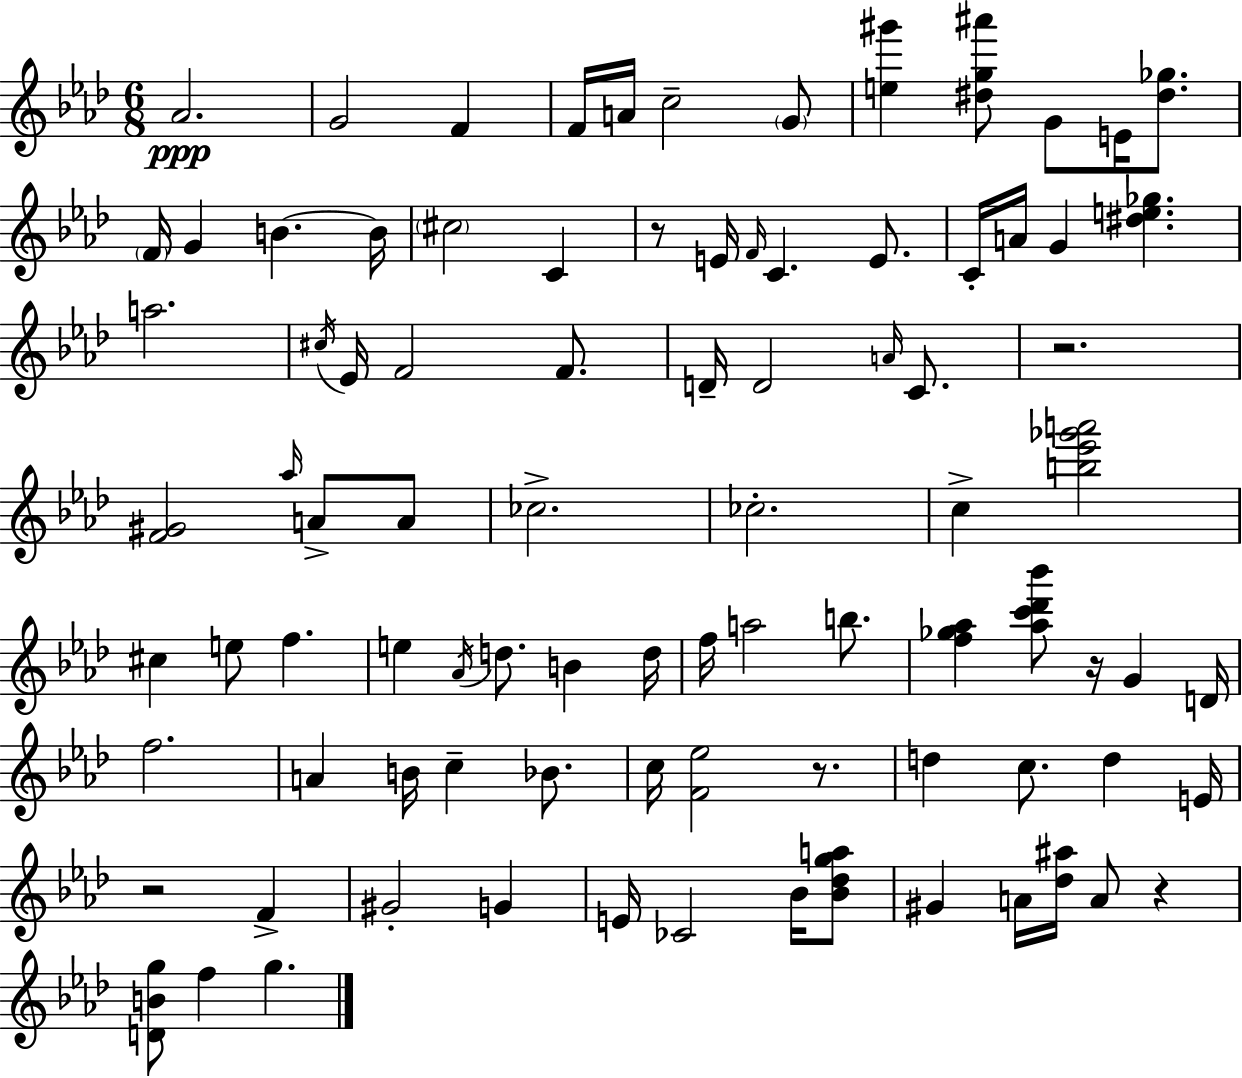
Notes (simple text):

Ab4/h. G4/h F4/q F4/s A4/s C5/h G4/e [E5,G#6]/q [D#5,G5,A#6]/e G4/e E4/s [D#5,Gb5]/e. F4/s G4/q B4/q. B4/s C#5/h C4/q R/e E4/s {F4/s} C4/q. E4/e. C4/s A4/s G4/q [D#5,E5,Gb5]/q. A5/h. {C#5/s} Eb4/s F4/h F4/e. D4/s D4/h {A4/s} C4/e. R/h. [F4,G#4]/h {Ab5/s} A4/e A4/e Cb5/h. Cb5/h. C5/q [B5,Eb6,Gb6,A6]/h C#5/q E5/e F5/q. E5/q {Ab4/s} D5/e. B4/q D5/s F5/s A5/h B5/e. [F5,Gb5,Ab5]/q [Ab5,C6,Db6,Bb6]/e R/s G4/q D4/s F5/h. A4/q B4/s C5/q Bb4/e. C5/s [F4,Eb5]/h R/e. D5/q C5/e. D5/q E4/s R/h F4/q G#4/h G4/q E4/s Cb4/h Bb4/s [Bb4,Db5,G5,A5]/e G#4/q A4/s [Db5,A#5]/s A4/e R/q [D4,B4,G5]/e F5/q G5/q.